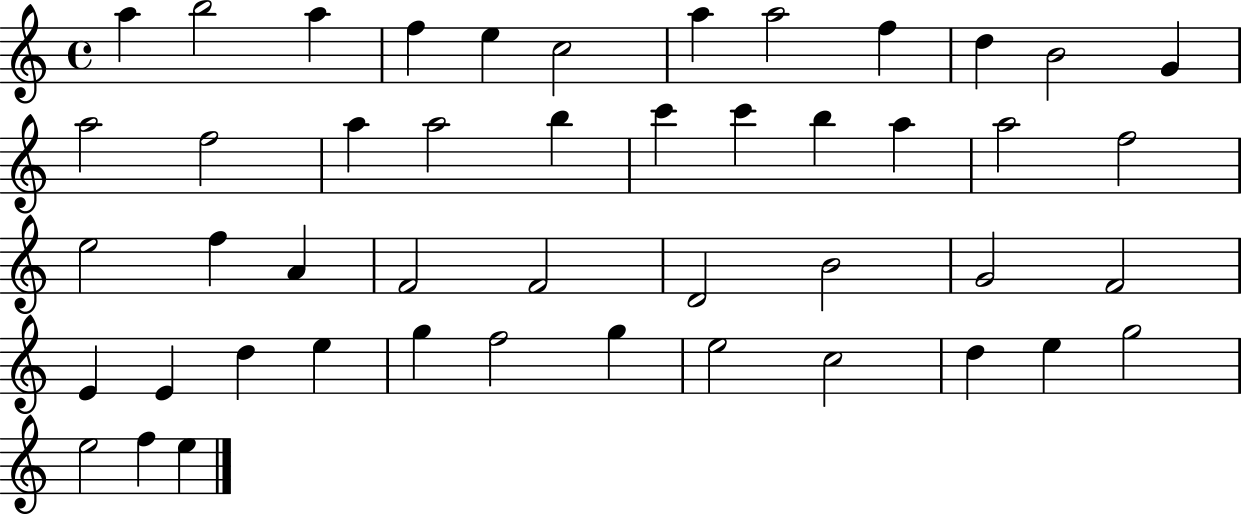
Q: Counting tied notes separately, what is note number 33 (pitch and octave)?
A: E4